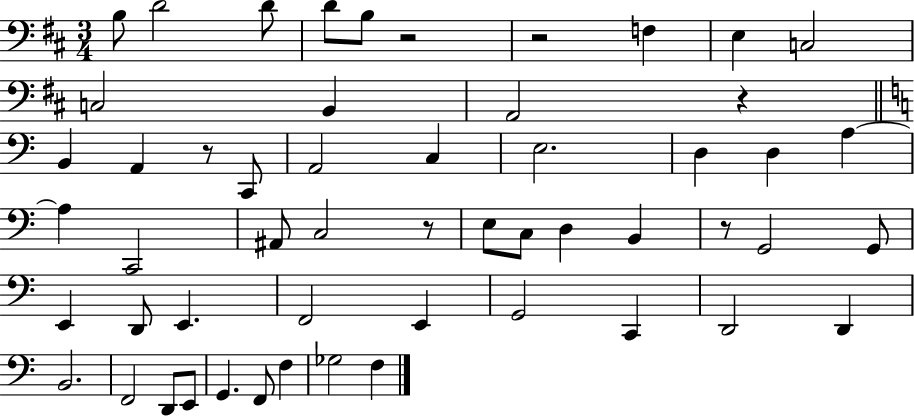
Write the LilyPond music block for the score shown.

{
  \clef bass
  \numericTimeSignature
  \time 3/4
  \key d \major
  b8 d'2 d'8 | d'8 b8 r2 | r2 f4 | e4 c2 | \break c2 b,4 | a,2 r4 | \bar "||" \break \key c \major b,4 a,4 r8 c,8 | a,2 c4 | e2. | d4 d4 a4~ | \break a4 c,2 | ais,8 c2 r8 | e8 c8 d4 b,4 | r8 g,2 g,8 | \break e,4 d,8 e,4. | f,2 e,4 | g,2 c,4 | d,2 d,4 | \break b,2. | f,2 d,8 e,8 | g,4. f,8 f4 | ges2 f4 | \break \bar "|."
}